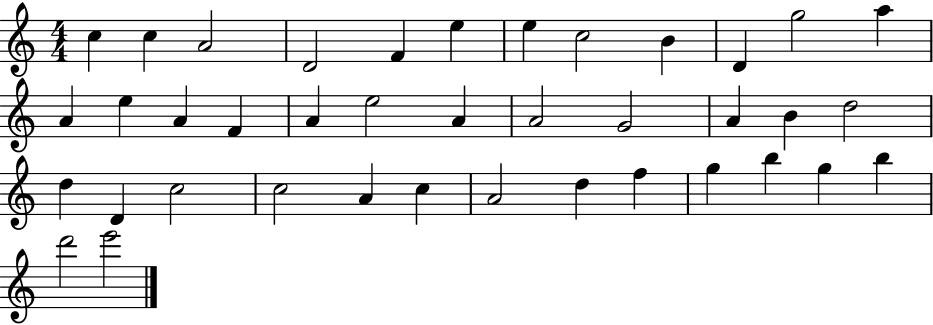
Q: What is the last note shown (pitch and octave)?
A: E6